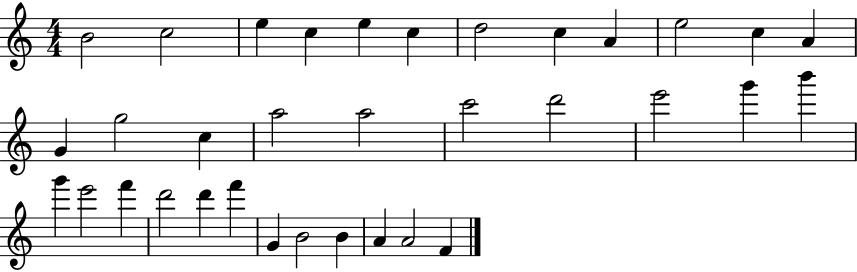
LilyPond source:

{
  \clef treble
  \numericTimeSignature
  \time 4/4
  \key c \major
  b'2 c''2 | e''4 c''4 e''4 c''4 | d''2 c''4 a'4 | e''2 c''4 a'4 | \break g'4 g''2 c''4 | a''2 a''2 | c'''2 d'''2 | e'''2 g'''4 b'''4 | \break g'''4 e'''2 f'''4 | d'''2 d'''4 f'''4 | g'4 b'2 b'4 | a'4 a'2 f'4 | \break \bar "|."
}